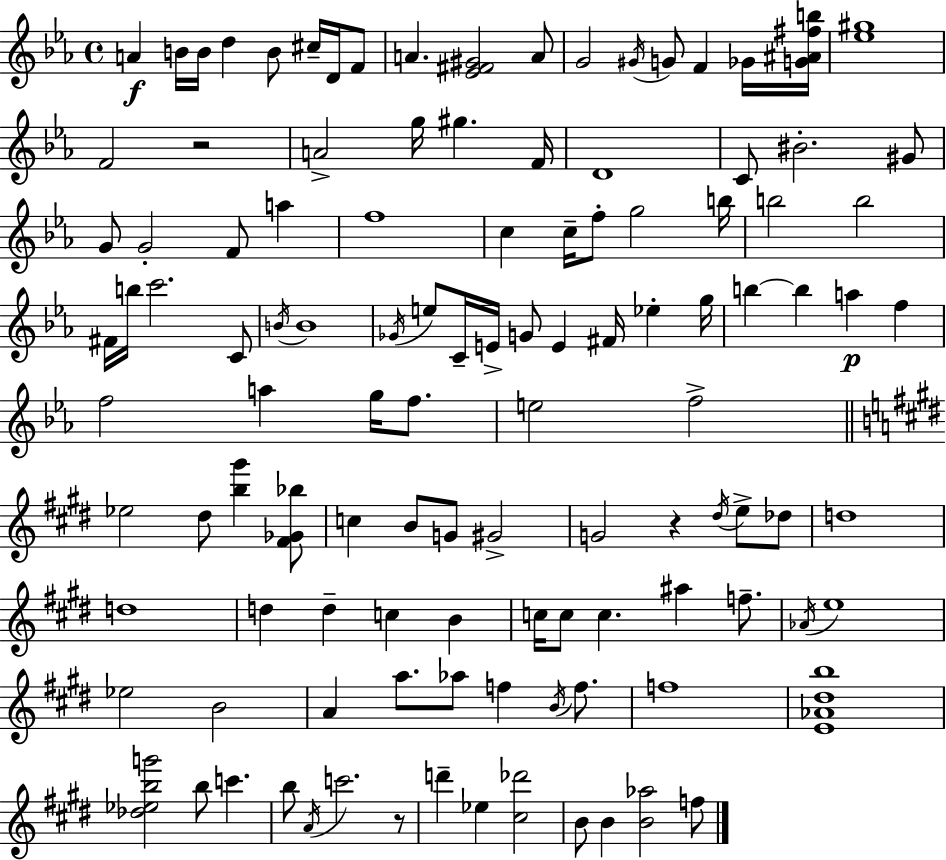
A4/q B4/s B4/s D5/q B4/e C#5/s D4/s F4/e A4/q. [Eb4,F#4,G#4]/h A4/e G4/h {G#4/s} G4/e F4/q Gb4/s [G4,A#4,F#5,B5]/s [Eb5,G#5]/w F4/h R/h A4/h G5/s G#5/q. F4/s D4/w C4/e B#4/h. G#4/e G4/e G4/h F4/e A5/q F5/w C5/q C5/s F5/e G5/h B5/s B5/h B5/h F#4/s B5/s C6/h. C4/e {B4/s} B4/w {Gb4/s} E5/e C4/s E4/s G4/e E4/q F#4/s Eb5/q G5/s B5/q B5/q A5/q F5/q F5/h A5/q G5/s F5/e. E5/h F5/h Eb5/h D#5/e [B5,G#6]/q [F#4,Gb4,Bb5]/e C5/q B4/e G4/e G#4/h G4/h R/q {D#5/s} E5/e Db5/e D5/w D5/w D5/q D5/q C5/q B4/q C5/s C5/e C5/q. A#5/q F5/e. {Ab4/s} E5/w Eb5/h B4/h A4/q A5/e. Ab5/e F5/q {B4/s} F5/e. F5/w [E4,Ab4,D#5,B5]/w [Db5,Eb5,B5,G6]/h B5/e C6/q. B5/e {A4/s} C6/h. R/e D6/q Eb5/q [C#5,Db6]/h B4/e B4/q [B4,Ab5]/h F5/e